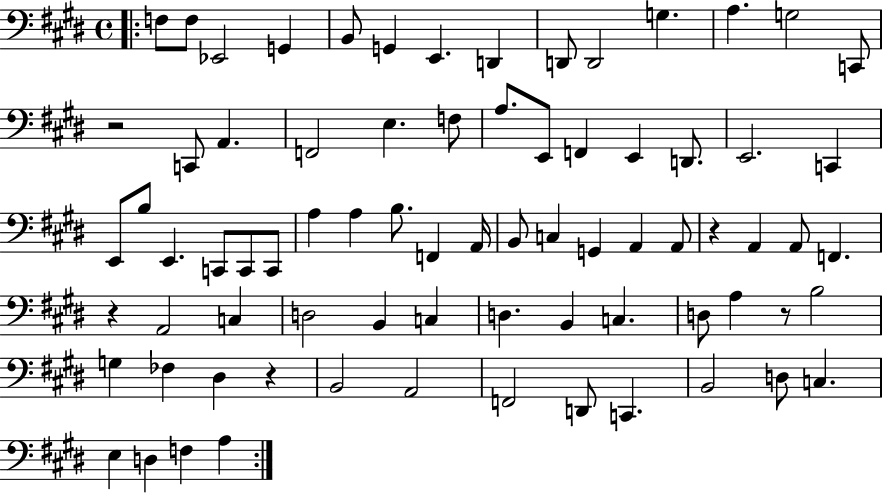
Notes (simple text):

F3/e F3/e Eb2/h G2/q B2/e G2/q E2/q. D2/q D2/e D2/h G3/q. A3/q. G3/h C2/e R/h C2/e A2/q. F2/h E3/q. F3/e A3/e. E2/e F2/q E2/q D2/e. E2/h. C2/q E2/e B3/e E2/q. C2/e C2/e C2/e A3/q A3/q B3/e. F2/q A2/s B2/e C3/q G2/q A2/q A2/e R/q A2/q A2/e F2/q. R/q A2/h C3/q D3/h B2/q C3/q D3/q. B2/q C3/q. D3/e A3/q R/e B3/h G3/q Fb3/q D#3/q R/q B2/h A2/h F2/h D2/e C2/q. B2/h D3/e C3/q. E3/q D3/q F3/q A3/q